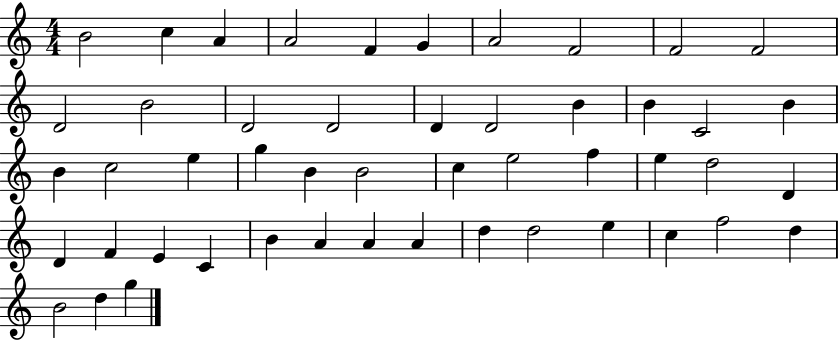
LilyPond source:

{
  \clef treble
  \numericTimeSignature
  \time 4/4
  \key c \major
  b'2 c''4 a'4 | a'2 f'4 g'4 | a'2 f'2 | f'2 f'2 | \break d'2 b'2 | d'2 d'2 | d'4 d'2 b'4 | b'4 c'2 b'4 | \break b'4 c''2 e''4 | g''4 b'4 b'2 | c''4 e''2 f''4 | e''4 d''2 d'4 | \break d'4 f'4 e'4 c'4 | b'4 a'4 a'4 a'4 | d''4 d''2 e''4 | c''4 f''2 d''4 | \break b'2 d''4 g''4 | \bar "|."
}